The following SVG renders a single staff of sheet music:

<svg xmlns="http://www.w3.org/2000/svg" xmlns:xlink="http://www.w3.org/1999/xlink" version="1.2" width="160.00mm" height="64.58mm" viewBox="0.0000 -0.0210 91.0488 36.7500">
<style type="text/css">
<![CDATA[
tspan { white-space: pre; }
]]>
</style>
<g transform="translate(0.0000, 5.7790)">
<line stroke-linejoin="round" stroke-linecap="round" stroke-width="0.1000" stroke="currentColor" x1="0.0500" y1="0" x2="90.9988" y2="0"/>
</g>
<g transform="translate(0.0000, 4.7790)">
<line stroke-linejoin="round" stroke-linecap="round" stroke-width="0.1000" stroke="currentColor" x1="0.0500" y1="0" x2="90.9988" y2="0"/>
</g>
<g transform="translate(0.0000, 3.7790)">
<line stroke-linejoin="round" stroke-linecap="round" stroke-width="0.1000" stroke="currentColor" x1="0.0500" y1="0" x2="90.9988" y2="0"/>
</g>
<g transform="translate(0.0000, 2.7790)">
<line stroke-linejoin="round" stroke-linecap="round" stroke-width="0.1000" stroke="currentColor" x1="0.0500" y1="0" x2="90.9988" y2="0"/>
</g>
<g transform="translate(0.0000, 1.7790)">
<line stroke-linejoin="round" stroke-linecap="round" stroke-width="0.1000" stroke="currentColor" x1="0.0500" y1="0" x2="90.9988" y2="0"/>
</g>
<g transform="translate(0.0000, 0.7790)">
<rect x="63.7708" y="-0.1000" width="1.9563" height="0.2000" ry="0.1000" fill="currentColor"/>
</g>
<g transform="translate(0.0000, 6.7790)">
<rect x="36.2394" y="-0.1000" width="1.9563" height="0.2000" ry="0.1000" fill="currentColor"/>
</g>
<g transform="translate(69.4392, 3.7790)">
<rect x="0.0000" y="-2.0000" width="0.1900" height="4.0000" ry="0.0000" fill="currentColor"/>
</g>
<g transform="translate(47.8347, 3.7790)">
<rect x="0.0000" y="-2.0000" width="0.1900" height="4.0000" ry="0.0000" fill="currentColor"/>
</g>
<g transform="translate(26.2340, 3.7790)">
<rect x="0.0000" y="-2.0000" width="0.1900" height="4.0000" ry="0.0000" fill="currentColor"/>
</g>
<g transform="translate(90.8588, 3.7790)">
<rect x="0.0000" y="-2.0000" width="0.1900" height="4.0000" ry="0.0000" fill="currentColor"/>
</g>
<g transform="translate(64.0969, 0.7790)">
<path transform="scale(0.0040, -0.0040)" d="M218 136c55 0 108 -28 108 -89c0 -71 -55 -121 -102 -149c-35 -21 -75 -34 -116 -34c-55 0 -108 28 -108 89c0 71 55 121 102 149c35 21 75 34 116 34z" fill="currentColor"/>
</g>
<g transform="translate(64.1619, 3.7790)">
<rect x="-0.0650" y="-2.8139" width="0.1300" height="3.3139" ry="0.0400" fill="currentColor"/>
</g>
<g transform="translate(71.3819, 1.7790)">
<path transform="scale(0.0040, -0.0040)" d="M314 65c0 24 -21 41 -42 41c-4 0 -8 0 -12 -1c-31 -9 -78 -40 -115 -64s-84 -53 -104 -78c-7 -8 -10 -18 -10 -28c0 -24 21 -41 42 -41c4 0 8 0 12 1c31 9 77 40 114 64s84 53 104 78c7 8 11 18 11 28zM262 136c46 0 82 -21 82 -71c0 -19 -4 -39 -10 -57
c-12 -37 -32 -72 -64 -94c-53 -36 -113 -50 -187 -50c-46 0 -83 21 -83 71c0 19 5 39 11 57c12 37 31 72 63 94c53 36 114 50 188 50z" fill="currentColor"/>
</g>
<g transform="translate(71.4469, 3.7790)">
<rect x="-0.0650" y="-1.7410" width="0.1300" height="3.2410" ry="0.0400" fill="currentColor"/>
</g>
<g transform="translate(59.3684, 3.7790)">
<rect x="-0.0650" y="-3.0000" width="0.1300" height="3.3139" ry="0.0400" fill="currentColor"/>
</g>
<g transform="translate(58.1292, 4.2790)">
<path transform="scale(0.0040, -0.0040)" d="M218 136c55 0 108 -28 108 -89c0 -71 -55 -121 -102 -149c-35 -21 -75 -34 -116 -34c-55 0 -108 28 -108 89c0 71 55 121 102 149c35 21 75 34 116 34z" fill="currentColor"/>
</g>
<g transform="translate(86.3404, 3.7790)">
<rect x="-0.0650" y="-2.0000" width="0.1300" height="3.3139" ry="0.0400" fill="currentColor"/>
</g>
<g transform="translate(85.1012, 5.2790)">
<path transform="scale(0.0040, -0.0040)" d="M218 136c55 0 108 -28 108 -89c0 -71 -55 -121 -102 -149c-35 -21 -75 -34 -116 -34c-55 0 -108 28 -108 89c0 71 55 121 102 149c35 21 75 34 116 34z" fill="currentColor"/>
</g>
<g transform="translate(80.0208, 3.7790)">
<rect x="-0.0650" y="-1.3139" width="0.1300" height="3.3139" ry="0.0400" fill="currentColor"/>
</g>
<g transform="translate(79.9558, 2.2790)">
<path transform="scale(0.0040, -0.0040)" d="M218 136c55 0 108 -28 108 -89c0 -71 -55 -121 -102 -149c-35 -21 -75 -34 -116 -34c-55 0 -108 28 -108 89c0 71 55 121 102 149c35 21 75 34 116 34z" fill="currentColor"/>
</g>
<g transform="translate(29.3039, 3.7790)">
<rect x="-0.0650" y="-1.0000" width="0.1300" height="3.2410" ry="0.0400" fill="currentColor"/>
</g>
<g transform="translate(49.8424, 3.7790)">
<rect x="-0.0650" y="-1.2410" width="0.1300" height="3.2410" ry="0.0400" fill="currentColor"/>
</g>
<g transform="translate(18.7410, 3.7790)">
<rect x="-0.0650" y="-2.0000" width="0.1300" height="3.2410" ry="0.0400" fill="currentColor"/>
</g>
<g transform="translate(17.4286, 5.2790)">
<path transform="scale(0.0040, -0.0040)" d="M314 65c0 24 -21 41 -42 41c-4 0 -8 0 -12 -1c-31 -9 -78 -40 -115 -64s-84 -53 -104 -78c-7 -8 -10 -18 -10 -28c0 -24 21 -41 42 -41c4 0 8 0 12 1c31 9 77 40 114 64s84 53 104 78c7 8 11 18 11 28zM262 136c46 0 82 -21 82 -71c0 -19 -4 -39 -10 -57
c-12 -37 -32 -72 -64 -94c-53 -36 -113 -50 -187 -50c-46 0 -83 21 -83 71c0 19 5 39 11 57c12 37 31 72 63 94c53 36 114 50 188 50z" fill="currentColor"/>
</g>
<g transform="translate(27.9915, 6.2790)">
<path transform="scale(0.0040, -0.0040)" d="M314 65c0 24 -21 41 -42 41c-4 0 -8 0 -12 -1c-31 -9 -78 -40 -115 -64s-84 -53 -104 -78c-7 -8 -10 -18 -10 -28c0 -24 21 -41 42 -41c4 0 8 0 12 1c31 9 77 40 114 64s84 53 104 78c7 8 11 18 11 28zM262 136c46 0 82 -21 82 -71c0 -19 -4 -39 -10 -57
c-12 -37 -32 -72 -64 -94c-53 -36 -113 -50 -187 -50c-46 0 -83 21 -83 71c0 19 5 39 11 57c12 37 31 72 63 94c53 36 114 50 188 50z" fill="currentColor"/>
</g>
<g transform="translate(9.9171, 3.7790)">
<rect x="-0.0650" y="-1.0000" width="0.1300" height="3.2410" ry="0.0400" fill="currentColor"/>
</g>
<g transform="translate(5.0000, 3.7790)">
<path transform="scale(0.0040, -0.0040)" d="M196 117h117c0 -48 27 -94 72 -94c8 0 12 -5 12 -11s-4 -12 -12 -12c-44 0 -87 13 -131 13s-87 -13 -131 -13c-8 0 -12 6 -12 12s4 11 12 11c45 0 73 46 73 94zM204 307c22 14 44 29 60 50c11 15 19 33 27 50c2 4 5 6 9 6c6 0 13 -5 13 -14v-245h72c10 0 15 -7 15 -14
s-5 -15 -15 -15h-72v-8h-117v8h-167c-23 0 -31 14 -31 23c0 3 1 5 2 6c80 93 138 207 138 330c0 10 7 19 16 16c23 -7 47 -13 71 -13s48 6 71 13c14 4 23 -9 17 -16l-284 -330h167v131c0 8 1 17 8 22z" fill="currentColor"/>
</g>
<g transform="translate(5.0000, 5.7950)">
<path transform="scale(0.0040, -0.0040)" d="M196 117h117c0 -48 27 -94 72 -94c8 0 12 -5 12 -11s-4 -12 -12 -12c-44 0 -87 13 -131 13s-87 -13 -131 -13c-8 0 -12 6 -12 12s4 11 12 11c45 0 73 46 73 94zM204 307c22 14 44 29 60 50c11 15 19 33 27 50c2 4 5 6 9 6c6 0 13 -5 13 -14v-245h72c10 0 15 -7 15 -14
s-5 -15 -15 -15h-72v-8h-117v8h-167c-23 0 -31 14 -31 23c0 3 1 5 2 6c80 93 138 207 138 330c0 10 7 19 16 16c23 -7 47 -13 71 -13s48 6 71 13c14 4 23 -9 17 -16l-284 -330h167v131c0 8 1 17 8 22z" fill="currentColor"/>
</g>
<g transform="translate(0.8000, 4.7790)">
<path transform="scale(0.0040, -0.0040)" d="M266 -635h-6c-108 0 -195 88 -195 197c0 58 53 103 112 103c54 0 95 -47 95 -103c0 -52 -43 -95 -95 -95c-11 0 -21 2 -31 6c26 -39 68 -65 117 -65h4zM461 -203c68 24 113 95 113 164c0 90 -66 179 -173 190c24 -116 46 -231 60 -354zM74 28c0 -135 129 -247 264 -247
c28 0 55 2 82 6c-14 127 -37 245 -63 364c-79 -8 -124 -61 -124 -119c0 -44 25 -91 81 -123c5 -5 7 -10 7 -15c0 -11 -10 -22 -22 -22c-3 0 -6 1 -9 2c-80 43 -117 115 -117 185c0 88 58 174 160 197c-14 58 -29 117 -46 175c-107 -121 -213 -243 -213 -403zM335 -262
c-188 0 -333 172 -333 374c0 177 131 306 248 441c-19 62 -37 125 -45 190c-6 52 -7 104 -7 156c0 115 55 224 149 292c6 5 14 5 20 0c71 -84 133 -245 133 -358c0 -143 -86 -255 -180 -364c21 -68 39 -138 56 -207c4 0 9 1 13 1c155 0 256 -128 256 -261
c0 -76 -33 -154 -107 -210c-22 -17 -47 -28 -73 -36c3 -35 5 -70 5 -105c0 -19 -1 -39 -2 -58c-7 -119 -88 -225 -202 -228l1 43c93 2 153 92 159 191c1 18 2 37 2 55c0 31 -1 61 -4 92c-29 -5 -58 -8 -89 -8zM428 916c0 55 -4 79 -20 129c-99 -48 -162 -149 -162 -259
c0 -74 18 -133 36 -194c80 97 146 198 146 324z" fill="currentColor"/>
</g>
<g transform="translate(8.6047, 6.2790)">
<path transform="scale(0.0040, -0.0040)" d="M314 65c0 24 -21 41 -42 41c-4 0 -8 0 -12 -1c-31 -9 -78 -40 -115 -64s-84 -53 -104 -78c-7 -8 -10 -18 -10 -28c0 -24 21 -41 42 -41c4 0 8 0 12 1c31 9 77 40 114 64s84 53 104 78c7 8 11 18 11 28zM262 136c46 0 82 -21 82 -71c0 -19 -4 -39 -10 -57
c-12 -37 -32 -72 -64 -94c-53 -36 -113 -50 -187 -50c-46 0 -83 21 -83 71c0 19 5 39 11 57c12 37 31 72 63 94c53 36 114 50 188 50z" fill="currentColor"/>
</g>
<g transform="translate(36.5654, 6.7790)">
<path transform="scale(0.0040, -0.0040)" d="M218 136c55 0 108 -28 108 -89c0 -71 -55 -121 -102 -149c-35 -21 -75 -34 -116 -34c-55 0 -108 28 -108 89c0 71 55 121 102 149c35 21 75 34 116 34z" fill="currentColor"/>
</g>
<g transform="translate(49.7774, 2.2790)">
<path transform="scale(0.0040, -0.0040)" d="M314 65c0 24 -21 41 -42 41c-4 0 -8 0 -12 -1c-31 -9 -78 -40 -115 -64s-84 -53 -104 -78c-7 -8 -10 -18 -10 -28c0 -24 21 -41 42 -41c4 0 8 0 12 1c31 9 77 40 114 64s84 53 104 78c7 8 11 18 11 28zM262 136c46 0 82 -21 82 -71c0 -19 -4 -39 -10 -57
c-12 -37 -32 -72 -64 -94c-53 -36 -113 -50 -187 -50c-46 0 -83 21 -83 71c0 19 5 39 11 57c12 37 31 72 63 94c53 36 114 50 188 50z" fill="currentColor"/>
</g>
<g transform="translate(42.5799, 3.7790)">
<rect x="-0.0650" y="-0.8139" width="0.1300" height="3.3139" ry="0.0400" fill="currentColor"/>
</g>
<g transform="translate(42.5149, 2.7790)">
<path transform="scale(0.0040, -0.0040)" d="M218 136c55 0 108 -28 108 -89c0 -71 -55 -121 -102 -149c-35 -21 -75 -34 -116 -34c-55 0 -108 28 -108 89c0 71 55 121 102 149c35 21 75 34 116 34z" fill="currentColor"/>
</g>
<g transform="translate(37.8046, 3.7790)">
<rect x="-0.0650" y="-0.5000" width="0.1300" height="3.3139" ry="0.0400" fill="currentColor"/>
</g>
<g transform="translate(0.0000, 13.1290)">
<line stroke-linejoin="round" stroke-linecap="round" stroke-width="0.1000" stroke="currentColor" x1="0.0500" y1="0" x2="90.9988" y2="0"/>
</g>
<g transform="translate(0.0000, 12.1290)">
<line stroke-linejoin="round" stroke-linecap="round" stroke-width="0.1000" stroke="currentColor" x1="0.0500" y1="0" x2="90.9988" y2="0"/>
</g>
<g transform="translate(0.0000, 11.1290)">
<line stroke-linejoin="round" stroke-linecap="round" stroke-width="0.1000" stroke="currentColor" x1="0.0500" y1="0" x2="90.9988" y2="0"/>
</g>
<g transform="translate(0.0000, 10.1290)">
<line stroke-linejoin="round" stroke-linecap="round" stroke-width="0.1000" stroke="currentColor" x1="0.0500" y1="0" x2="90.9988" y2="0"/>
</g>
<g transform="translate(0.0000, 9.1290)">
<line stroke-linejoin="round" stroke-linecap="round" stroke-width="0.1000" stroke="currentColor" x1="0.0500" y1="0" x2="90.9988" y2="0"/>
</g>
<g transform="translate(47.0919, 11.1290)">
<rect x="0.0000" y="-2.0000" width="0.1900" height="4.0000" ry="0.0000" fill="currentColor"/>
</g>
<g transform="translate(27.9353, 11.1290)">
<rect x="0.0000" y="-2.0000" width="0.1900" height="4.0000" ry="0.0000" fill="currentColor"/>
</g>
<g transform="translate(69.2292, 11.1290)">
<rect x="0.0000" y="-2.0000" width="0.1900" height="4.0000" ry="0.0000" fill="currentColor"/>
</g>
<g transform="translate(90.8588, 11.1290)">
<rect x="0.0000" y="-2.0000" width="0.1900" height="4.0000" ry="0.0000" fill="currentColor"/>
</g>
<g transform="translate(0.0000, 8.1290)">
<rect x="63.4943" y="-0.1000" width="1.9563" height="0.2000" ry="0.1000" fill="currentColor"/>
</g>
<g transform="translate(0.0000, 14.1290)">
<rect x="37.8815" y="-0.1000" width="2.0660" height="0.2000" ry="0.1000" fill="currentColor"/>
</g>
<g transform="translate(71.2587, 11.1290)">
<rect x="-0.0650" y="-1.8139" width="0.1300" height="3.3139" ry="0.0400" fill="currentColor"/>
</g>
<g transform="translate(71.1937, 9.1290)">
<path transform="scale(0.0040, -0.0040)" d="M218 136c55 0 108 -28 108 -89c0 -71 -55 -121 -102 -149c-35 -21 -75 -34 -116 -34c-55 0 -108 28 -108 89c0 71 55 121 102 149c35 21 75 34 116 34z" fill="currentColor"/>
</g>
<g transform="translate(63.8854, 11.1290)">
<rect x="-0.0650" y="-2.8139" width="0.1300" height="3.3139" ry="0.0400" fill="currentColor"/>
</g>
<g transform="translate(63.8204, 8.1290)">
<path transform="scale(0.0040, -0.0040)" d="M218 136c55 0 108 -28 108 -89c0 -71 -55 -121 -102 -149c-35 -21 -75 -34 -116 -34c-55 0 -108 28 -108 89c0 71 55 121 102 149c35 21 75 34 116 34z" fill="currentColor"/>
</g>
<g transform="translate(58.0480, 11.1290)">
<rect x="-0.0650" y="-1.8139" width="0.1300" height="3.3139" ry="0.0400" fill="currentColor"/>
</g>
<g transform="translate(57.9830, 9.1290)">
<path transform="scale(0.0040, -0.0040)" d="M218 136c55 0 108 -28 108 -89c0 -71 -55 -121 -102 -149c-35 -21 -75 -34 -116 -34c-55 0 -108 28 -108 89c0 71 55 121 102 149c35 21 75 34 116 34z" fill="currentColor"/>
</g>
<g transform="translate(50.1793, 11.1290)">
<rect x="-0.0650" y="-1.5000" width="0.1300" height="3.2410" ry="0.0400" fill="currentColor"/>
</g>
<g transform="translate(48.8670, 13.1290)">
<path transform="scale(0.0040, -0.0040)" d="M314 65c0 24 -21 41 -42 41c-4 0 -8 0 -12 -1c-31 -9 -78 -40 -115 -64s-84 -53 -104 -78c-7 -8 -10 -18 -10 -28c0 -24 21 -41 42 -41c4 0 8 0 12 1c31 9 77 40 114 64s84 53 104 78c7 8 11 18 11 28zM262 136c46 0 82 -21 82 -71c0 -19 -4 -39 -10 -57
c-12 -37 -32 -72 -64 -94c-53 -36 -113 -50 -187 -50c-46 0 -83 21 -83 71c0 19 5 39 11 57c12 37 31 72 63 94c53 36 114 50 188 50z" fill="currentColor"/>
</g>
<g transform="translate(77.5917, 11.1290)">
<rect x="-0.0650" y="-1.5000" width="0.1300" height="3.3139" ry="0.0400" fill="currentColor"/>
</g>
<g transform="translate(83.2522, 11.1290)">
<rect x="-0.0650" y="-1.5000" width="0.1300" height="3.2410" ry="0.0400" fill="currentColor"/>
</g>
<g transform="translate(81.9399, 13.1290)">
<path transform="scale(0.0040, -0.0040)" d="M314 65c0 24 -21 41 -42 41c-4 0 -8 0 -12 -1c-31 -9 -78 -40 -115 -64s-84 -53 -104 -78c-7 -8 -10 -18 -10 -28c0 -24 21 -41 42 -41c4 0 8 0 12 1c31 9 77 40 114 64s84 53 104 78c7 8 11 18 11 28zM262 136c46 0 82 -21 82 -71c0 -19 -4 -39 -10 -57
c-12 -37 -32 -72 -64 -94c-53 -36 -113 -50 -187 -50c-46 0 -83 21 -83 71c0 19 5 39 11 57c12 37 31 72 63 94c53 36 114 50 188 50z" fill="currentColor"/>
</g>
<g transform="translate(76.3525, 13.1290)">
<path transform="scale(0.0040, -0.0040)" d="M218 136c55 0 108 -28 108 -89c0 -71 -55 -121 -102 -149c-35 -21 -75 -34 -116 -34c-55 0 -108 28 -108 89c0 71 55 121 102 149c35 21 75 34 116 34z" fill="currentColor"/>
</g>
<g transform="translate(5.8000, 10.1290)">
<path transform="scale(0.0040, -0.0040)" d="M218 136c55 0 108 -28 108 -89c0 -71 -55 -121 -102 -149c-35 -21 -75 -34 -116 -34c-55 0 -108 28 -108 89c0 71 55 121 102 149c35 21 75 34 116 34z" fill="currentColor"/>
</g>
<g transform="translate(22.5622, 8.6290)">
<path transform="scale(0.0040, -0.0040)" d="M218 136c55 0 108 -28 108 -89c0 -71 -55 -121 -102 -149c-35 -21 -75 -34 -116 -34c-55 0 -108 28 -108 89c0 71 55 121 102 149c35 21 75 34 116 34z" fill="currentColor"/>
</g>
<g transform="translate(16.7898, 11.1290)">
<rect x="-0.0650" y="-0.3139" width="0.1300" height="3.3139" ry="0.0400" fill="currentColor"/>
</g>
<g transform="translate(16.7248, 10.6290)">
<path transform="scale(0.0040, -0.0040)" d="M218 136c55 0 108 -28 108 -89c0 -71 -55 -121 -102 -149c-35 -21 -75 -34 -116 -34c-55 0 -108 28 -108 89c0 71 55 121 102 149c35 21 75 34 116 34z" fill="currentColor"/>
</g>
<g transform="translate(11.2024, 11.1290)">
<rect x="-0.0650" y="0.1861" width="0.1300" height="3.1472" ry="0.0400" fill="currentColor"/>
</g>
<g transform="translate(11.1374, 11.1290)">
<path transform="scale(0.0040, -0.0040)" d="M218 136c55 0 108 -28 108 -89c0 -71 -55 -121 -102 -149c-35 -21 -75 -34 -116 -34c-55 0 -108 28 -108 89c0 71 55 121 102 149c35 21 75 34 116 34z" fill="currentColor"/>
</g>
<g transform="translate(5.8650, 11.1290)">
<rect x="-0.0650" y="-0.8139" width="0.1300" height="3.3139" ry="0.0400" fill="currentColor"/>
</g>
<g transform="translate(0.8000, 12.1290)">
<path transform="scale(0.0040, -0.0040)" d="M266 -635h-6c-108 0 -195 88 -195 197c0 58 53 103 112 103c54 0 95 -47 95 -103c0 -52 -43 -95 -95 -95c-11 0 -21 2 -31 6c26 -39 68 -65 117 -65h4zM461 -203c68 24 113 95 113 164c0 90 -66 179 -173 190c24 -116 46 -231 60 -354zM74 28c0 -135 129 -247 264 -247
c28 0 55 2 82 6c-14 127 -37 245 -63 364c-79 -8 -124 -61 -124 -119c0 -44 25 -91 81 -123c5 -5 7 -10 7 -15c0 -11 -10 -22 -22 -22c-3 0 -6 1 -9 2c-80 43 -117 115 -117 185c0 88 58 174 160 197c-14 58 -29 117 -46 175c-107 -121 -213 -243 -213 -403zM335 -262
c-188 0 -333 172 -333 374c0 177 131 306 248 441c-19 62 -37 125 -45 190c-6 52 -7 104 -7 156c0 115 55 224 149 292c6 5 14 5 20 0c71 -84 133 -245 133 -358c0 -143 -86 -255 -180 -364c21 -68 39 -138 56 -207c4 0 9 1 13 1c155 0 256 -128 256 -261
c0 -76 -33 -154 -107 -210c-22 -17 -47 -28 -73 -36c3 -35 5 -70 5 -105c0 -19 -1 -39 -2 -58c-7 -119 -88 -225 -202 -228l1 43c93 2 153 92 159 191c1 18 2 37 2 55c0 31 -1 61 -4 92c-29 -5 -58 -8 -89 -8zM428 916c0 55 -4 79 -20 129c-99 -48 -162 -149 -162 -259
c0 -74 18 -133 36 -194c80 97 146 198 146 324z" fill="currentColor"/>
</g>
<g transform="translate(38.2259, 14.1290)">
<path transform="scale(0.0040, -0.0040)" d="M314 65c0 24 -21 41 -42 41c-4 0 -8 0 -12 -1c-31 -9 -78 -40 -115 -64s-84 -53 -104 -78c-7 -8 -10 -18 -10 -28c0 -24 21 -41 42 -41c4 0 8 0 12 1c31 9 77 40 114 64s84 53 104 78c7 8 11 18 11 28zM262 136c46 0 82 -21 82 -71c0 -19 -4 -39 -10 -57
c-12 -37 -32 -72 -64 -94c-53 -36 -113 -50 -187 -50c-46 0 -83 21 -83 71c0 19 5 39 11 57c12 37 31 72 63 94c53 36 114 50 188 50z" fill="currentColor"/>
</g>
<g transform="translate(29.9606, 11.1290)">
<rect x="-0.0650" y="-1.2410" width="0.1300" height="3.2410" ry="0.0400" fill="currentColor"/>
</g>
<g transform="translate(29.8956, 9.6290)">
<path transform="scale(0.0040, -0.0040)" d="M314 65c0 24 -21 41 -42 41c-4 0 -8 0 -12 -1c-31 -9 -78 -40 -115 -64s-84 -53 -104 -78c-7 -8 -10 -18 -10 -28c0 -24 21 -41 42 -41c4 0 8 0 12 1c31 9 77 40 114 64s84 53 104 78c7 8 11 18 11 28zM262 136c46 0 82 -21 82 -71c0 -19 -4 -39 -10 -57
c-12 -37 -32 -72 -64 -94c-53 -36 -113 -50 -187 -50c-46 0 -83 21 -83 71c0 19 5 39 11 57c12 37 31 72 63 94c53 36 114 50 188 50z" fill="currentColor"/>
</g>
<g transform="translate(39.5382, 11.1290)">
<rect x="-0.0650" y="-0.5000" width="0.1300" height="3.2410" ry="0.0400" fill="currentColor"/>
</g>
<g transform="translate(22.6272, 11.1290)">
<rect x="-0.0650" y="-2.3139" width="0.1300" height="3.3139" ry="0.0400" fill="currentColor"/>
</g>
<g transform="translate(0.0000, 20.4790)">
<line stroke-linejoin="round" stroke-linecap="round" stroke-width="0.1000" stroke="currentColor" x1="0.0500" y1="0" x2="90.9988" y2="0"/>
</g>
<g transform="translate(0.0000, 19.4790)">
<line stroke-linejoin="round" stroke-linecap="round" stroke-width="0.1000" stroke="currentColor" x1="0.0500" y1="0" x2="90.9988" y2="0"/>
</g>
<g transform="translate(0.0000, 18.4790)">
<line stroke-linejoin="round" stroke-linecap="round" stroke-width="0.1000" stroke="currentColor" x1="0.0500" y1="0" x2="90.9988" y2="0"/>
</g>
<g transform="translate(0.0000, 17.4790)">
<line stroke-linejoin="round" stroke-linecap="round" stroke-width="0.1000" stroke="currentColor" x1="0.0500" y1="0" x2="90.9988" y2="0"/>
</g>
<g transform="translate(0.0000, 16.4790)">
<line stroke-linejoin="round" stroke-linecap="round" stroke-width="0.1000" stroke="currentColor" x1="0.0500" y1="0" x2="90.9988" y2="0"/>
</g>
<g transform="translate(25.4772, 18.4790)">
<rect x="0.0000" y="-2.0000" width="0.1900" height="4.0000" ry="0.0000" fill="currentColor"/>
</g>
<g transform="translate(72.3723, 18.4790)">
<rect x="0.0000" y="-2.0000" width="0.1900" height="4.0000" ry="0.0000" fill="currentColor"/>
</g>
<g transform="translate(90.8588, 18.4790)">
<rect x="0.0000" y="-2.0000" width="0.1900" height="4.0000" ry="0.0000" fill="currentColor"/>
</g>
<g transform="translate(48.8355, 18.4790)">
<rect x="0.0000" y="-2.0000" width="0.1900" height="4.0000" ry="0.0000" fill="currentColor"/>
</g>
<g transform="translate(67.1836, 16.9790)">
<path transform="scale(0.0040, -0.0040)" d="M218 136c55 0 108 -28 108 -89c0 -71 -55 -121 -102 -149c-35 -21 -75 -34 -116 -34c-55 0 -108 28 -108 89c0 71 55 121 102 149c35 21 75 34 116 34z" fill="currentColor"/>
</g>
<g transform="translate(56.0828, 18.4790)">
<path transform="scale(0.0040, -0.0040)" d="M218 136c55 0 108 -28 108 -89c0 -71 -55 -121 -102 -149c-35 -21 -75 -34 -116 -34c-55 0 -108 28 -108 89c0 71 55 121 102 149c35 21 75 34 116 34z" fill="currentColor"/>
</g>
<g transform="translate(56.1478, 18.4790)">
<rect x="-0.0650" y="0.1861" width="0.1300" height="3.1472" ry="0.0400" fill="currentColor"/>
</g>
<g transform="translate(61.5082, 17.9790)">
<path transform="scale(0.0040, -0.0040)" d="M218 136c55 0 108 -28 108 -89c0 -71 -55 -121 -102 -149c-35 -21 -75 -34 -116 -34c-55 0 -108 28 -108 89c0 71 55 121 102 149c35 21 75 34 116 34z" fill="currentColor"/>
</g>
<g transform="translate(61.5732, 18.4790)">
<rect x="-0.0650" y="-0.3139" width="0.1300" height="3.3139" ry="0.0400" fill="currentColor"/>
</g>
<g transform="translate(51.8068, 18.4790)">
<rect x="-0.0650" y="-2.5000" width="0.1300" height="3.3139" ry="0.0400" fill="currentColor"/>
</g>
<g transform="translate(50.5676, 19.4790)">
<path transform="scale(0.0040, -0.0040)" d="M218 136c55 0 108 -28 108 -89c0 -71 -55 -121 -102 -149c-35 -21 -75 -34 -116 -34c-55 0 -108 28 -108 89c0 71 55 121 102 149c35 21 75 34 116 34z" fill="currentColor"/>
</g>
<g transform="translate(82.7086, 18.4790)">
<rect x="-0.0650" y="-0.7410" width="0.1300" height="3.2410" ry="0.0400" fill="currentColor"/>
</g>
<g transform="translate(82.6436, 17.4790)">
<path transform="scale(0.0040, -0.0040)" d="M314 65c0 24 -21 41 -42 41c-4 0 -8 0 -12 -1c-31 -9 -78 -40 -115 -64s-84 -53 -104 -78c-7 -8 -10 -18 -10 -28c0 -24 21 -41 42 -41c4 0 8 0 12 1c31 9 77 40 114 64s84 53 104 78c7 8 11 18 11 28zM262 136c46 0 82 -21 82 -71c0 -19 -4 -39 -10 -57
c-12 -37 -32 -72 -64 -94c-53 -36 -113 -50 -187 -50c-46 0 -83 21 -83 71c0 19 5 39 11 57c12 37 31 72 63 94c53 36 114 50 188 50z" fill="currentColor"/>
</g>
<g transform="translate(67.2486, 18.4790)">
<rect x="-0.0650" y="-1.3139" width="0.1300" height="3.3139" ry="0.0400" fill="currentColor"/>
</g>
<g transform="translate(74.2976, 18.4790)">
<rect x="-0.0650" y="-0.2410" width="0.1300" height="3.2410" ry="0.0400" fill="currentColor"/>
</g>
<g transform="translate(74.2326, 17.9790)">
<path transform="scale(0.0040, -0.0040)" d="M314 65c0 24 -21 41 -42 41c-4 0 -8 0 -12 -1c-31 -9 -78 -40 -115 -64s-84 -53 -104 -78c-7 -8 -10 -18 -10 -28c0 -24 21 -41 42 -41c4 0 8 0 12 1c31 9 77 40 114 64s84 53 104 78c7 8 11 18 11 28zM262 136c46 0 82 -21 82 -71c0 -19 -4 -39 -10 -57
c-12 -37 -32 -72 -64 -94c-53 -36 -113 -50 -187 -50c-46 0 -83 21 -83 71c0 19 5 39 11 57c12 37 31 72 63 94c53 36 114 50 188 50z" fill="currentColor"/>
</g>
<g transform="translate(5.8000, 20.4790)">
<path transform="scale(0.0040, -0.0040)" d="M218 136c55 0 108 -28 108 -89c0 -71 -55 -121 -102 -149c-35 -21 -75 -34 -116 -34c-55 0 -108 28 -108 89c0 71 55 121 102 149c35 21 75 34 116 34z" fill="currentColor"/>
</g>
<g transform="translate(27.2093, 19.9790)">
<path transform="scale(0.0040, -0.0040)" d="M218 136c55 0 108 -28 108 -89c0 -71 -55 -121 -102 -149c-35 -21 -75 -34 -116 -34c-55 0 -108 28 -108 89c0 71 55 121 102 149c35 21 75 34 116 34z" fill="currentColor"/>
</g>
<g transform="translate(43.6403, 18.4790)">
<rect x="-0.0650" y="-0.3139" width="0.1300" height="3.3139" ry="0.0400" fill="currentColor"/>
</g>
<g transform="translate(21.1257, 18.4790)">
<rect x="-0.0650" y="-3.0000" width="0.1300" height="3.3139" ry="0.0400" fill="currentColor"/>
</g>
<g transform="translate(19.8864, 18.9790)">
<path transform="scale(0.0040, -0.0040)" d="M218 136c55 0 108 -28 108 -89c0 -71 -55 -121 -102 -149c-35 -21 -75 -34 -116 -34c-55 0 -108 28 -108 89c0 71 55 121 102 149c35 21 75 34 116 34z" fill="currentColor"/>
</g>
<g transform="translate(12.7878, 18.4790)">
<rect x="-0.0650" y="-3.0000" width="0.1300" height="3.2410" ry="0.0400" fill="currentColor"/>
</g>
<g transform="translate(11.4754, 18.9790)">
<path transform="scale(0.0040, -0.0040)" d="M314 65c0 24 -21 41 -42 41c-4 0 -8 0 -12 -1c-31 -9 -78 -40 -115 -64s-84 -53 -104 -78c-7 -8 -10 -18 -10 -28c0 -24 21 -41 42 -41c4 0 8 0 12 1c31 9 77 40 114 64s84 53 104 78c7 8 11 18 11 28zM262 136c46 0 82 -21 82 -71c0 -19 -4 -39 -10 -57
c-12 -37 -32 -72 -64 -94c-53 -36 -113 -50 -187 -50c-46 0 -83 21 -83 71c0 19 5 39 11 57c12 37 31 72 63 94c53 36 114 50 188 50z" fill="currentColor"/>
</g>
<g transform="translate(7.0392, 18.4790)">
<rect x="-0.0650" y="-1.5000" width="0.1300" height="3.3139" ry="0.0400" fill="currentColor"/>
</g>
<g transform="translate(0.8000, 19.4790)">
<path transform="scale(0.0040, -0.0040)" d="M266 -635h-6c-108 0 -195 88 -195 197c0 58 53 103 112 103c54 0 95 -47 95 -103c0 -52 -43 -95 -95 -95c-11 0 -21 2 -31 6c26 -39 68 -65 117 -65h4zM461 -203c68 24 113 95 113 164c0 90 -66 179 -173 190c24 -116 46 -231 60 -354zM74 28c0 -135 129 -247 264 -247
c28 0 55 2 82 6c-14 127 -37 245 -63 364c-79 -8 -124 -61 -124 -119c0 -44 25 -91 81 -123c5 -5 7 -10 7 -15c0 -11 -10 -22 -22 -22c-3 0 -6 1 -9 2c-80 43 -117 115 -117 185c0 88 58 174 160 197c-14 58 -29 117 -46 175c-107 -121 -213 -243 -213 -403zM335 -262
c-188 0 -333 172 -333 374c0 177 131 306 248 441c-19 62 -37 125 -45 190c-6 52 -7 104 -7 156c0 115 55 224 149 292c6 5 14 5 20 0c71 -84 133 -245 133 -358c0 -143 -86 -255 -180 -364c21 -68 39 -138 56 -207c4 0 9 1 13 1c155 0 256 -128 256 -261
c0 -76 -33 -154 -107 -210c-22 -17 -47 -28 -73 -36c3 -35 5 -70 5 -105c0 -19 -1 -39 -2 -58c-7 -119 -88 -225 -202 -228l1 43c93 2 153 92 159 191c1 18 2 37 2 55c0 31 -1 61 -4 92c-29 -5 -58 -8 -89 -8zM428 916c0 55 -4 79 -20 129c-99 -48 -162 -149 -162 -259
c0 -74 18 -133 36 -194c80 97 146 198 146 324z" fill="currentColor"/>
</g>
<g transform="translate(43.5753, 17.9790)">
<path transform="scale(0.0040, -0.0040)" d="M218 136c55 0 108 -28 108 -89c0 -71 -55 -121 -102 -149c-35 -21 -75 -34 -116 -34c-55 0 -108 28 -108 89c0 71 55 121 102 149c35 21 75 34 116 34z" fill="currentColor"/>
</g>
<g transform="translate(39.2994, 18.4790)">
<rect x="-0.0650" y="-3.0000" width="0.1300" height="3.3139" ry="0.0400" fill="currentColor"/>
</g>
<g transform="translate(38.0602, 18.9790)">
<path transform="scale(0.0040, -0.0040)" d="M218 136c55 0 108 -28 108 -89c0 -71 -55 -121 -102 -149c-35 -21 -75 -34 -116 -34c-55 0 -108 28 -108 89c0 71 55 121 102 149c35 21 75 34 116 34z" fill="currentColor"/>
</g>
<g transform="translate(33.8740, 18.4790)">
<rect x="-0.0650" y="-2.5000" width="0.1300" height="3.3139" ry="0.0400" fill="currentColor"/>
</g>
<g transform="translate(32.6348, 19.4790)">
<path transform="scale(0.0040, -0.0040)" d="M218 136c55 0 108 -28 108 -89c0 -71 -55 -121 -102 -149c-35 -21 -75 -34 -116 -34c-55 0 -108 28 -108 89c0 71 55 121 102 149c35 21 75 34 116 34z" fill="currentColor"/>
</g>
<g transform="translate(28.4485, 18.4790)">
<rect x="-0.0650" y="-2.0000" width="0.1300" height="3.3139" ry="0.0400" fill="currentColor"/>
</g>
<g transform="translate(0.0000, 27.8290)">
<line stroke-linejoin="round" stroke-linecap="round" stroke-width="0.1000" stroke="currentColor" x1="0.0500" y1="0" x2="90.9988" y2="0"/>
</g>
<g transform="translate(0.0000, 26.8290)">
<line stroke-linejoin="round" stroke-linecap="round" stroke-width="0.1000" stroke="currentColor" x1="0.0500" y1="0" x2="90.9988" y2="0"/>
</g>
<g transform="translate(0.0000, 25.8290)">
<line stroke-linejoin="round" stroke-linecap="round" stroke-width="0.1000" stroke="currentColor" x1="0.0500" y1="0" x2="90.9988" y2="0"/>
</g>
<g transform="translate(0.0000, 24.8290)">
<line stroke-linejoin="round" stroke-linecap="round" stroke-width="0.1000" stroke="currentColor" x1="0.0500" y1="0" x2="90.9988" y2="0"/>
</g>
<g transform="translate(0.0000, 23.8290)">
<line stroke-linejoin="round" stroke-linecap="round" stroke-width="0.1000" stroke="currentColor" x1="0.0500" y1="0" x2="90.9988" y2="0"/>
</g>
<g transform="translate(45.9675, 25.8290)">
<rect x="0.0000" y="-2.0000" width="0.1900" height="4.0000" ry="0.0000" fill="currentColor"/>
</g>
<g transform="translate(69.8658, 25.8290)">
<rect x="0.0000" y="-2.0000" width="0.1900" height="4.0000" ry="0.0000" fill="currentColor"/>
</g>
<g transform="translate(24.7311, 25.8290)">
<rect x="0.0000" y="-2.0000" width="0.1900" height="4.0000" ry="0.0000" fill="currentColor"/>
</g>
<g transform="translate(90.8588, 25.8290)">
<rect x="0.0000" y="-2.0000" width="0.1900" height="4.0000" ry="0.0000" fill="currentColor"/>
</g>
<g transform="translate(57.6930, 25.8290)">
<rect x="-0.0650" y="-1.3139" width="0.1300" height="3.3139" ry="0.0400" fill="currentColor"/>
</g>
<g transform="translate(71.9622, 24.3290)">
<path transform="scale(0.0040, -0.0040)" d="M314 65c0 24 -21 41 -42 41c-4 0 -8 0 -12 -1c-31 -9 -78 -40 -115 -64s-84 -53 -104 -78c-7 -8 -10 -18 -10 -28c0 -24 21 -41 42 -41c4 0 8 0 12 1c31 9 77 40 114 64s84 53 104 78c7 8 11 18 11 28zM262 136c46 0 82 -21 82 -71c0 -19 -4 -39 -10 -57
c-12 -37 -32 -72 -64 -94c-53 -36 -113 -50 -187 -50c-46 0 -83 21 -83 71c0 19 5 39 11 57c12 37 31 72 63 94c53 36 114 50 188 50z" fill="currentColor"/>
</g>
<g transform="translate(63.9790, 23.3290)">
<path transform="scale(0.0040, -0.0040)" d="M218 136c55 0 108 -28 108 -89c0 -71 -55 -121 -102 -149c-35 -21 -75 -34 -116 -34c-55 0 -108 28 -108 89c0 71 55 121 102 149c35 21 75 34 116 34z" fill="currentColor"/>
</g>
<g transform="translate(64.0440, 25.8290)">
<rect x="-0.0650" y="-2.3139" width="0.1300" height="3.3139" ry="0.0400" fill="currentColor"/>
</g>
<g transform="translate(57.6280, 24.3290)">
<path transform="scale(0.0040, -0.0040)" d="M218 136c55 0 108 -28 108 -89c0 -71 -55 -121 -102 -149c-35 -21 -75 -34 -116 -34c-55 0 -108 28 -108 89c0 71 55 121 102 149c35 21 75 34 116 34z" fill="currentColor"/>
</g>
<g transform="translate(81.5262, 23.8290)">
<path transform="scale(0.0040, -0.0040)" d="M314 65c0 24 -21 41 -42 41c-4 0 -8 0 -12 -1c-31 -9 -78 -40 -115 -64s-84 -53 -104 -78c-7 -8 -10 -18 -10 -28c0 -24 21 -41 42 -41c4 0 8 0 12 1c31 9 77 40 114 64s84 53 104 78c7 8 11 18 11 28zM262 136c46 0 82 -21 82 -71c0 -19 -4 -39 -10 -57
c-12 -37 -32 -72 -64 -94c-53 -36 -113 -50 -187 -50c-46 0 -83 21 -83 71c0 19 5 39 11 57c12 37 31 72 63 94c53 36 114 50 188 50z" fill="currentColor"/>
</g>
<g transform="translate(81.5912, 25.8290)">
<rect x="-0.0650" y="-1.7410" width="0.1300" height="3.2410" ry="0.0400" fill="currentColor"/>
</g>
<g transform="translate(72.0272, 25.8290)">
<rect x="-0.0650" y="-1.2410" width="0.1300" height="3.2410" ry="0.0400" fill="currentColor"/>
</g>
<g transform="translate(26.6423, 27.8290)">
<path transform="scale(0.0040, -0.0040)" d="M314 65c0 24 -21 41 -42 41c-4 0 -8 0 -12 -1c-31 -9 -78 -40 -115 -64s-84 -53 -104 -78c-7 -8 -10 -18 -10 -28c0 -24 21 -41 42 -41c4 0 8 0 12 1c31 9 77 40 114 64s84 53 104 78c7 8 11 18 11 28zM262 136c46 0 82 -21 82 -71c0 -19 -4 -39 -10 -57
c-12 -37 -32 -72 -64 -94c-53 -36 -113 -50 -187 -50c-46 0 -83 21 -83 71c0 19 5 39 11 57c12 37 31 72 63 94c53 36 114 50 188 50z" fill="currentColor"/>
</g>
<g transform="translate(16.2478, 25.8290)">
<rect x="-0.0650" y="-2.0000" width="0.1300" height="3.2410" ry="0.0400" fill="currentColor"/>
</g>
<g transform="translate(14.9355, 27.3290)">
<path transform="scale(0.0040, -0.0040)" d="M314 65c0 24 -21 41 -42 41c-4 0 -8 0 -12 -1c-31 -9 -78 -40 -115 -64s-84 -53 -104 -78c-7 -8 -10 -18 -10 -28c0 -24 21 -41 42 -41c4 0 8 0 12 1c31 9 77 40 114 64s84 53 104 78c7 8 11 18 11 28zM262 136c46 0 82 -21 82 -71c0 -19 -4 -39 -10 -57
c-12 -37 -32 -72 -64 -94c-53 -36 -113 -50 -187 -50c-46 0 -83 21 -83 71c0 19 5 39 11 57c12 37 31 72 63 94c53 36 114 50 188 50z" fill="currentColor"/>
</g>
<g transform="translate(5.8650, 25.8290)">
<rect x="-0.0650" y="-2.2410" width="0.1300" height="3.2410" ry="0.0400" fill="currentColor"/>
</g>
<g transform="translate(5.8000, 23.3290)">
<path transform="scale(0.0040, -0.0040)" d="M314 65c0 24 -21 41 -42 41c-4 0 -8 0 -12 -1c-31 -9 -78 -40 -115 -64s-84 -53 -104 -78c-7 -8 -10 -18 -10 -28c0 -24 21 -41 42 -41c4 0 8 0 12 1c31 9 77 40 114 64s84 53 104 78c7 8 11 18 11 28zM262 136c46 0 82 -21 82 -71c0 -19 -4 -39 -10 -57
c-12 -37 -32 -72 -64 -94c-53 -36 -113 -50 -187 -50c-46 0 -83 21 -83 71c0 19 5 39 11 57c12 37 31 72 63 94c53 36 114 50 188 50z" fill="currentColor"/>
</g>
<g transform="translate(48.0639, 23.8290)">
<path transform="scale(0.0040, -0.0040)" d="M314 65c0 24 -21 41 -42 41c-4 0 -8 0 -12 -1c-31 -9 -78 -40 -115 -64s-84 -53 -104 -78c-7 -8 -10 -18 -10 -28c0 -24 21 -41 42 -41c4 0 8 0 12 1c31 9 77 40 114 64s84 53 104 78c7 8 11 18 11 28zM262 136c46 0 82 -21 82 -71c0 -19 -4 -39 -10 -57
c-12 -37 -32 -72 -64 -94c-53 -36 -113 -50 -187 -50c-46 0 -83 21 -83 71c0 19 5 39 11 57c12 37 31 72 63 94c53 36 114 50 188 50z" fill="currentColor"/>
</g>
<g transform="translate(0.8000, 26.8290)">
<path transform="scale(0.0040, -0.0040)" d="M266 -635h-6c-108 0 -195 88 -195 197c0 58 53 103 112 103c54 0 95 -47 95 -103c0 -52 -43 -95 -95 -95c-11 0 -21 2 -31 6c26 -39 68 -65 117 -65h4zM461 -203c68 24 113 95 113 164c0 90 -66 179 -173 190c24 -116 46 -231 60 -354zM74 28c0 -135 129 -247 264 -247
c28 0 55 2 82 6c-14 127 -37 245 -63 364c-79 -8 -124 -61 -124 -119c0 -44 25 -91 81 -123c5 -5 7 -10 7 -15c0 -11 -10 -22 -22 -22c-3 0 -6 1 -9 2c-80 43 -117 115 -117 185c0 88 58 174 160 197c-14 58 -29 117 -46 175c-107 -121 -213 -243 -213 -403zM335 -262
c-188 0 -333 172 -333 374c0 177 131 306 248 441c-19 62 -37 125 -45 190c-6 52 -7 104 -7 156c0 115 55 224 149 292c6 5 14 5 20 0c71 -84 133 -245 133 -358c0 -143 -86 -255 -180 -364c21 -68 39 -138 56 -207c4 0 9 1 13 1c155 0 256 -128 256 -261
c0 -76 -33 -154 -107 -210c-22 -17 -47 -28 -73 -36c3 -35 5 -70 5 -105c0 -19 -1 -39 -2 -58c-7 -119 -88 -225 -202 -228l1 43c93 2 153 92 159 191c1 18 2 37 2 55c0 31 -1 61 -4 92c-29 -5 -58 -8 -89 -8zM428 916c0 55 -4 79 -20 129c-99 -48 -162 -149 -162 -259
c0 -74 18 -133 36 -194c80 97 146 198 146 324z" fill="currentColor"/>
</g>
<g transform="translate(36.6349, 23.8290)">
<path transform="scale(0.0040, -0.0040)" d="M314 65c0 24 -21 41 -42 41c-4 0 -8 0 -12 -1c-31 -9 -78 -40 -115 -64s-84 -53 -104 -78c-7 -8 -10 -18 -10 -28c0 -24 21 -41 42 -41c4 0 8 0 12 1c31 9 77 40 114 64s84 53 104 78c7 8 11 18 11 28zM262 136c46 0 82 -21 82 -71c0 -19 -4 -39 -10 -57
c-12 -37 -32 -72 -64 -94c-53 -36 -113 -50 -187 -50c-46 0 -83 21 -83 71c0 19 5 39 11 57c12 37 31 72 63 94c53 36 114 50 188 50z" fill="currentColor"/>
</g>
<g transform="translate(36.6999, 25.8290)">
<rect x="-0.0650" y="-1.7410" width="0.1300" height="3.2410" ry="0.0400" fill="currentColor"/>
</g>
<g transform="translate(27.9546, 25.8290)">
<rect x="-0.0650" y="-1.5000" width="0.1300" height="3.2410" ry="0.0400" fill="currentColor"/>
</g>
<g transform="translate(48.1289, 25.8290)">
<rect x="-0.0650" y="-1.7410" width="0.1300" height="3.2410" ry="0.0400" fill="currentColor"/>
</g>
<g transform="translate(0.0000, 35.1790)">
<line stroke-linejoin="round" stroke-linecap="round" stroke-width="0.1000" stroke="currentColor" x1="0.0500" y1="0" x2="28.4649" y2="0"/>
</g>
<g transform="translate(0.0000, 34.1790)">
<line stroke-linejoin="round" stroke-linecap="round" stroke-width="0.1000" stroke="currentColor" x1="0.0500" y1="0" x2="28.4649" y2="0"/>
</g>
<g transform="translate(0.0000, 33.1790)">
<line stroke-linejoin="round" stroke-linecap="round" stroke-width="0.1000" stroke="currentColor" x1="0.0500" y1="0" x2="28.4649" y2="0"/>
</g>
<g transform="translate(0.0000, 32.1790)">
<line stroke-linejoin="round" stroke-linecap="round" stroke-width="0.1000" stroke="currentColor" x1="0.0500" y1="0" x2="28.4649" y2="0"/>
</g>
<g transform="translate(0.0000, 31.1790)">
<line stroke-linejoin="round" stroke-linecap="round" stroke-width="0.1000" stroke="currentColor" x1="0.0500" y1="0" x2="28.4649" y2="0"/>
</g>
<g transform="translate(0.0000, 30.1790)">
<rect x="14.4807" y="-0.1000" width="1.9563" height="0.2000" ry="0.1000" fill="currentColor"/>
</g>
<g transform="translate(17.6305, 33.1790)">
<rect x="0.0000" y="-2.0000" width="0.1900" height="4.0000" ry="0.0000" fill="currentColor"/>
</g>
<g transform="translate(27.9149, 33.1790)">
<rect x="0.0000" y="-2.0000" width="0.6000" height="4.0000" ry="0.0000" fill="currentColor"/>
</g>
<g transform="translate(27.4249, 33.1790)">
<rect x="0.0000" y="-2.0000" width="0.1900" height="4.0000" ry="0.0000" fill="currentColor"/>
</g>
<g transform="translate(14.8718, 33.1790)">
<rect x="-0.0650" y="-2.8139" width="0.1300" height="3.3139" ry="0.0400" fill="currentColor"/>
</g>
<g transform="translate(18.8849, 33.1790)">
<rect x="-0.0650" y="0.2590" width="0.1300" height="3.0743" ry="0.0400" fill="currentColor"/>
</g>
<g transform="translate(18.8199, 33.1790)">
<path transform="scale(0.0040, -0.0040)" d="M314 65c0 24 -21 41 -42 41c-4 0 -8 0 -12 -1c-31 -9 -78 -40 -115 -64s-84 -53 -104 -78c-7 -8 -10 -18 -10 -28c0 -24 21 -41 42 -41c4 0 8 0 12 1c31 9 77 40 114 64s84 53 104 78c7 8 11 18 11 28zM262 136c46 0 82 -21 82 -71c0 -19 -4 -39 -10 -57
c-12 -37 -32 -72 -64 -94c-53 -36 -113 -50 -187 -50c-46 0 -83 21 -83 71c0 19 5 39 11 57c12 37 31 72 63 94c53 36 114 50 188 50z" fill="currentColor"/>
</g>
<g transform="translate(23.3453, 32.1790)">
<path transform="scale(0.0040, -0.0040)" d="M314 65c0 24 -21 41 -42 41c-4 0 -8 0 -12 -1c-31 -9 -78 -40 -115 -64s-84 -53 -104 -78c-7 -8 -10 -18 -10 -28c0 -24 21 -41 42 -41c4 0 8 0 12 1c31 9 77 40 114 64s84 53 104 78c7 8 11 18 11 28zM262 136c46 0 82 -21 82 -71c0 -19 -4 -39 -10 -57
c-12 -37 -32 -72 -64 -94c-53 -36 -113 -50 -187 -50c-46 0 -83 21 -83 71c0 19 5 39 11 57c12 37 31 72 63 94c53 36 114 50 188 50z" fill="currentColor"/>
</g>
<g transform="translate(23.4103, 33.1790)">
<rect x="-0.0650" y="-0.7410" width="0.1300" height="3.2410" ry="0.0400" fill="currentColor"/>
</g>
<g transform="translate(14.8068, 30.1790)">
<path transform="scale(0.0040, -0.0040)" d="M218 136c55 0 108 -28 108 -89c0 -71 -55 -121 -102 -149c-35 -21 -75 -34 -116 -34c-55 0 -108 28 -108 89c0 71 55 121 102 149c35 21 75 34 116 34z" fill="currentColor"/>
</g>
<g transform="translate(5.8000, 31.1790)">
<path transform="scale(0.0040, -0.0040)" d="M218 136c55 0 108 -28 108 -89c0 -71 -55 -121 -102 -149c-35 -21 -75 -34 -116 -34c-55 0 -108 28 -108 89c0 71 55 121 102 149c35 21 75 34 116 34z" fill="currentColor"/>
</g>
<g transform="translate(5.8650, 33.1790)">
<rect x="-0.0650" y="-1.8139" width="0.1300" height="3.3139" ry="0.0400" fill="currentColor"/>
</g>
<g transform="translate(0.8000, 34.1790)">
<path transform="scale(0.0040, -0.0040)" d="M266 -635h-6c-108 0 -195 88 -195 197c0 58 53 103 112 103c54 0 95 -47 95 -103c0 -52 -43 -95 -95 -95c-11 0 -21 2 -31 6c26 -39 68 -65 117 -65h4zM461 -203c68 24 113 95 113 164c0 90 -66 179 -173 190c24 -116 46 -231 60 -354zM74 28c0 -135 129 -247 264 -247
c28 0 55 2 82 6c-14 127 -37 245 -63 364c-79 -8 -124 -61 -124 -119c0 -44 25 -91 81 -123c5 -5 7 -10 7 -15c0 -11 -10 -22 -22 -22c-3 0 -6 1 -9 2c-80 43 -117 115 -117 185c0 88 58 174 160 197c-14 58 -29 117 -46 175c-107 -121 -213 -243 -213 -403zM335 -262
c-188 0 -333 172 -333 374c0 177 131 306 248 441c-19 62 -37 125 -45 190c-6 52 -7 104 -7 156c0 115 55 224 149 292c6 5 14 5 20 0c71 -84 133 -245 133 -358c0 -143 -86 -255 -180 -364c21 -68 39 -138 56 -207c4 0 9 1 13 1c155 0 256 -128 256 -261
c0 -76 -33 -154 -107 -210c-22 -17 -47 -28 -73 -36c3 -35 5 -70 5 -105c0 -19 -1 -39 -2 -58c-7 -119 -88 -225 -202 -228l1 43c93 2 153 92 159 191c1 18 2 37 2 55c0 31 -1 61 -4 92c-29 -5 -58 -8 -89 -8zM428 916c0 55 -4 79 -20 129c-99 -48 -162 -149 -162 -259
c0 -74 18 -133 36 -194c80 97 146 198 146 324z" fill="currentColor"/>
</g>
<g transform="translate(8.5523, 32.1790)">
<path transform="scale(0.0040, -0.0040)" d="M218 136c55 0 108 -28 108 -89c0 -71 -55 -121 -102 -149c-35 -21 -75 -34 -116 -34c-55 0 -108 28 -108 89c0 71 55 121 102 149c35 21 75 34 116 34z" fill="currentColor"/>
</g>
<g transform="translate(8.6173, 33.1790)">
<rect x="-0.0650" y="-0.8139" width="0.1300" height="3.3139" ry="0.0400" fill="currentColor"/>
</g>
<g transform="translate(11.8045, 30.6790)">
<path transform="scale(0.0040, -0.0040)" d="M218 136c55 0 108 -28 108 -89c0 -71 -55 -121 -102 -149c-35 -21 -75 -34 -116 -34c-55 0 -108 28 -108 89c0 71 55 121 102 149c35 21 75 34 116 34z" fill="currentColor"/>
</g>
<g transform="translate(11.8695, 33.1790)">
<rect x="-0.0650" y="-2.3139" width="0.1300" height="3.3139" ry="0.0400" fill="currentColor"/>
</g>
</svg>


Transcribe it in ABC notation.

X:1
T:
M:4/4
L:1/8
K:C
D4 F4 | D4 C2 d2 | e4 A2 a2 | f4 e2 F2 |
d2 B2 c2 g2 | e4 C4 | E4 f2 a2 | f2 E2 E4 |
E2 A4 A2 | F2 G2 A2 c2 | G2 B2 c2 e2 | c4 d4 |
g4 F4 | E4 f4 | f4 e2 g2 | e4 f4 |
f2 d2 g2 a2 | B4 d4 |]